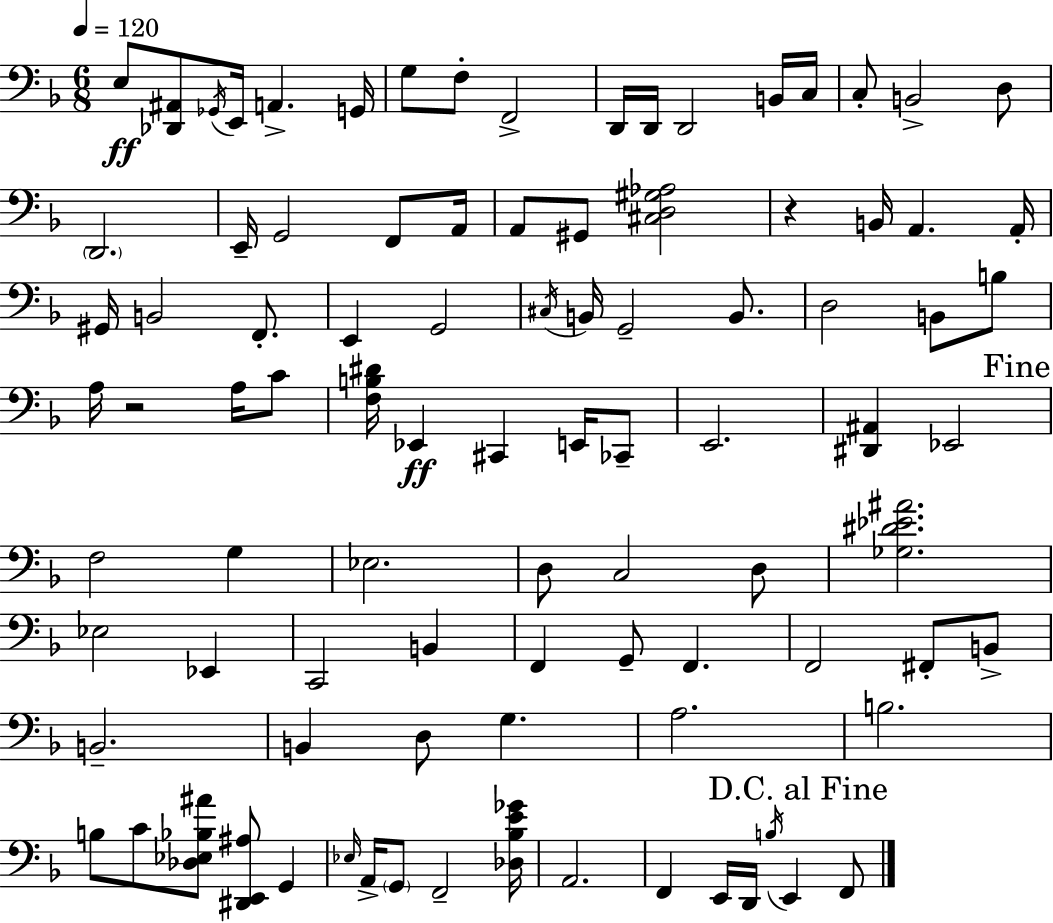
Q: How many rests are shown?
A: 2